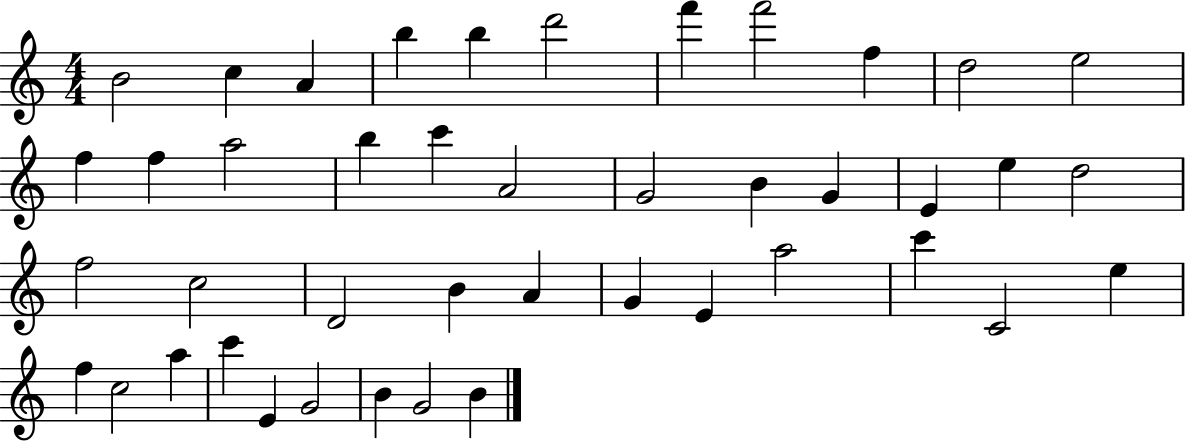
{
  \clef treble
  \numericTimeSignature
  \time 4/4
  \key c \major
  b'2 c''4 a'4 | b''4 b''4 d'''2 | f'''4 f'''2 f''4 | d''2 e''2 | \break f''4 f''4 a''2 | b''4 c'''4 a'2 | g'2 b'4 g'4 | e'4 e''4 d''2 | \break f''2 c''2 | d'2 b'4 a'4 | g'4 e'4 a''2 | c'''4 c'2 e''4 | \break f''4 c''2 a''4 | c'''4 e'4 g'2 | b'4 g'2 b'4 | \bar "|."
}